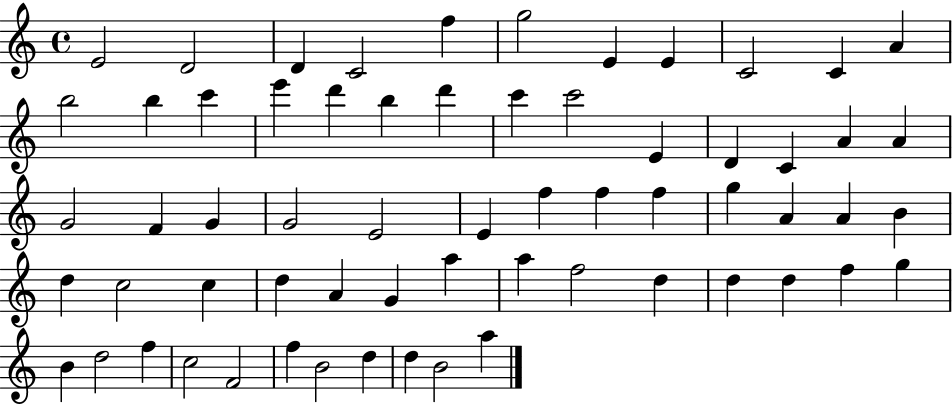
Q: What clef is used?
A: treble